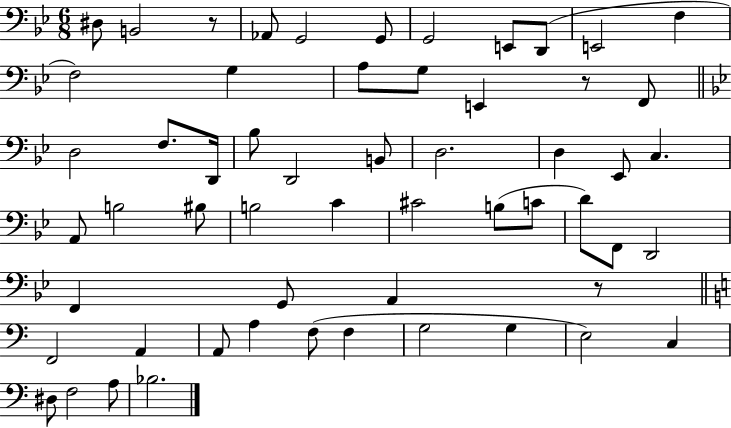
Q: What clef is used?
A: bass